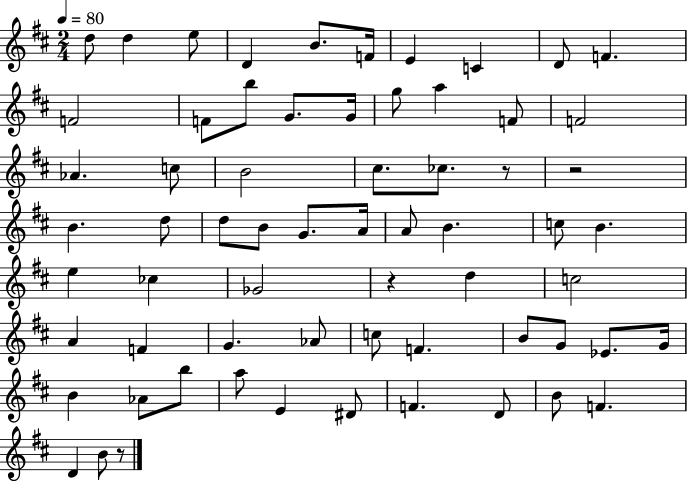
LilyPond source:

{
  \clef treble
  \numericTimeSignature
  \time 2/4
  \key d \major
  \tempo 4 = 80
  d''8 d''4 e''8 | d'4 b'8. f'16 | e'4 c'4 | d'8 f'4. | \break f'2 | f'8 b''8 g'8. g'16 | g''8 a''4 f'8 | f'2 | \break aes'4. c''8 | b'2 | cis''8. ces''8. r8 | r2 | \break b'4. d''8 | d''8 b'8 g'8. a'16 | a'8 b'4. | c''8 b'4. | \break e''4 ces''4 | ges'2 | r4 d''4 | c''2 | \break a'4 f'4 | g'4. aes'8 | c''8 f'4. | b'8 g'8 ees'8. g'16 | \break b'4 aes'8 b''8 | a''8 e'4 dis'8 | f'4. d'8 | b'8 f'4. | \break d'4 b'8 r8 | \bar "|."
}